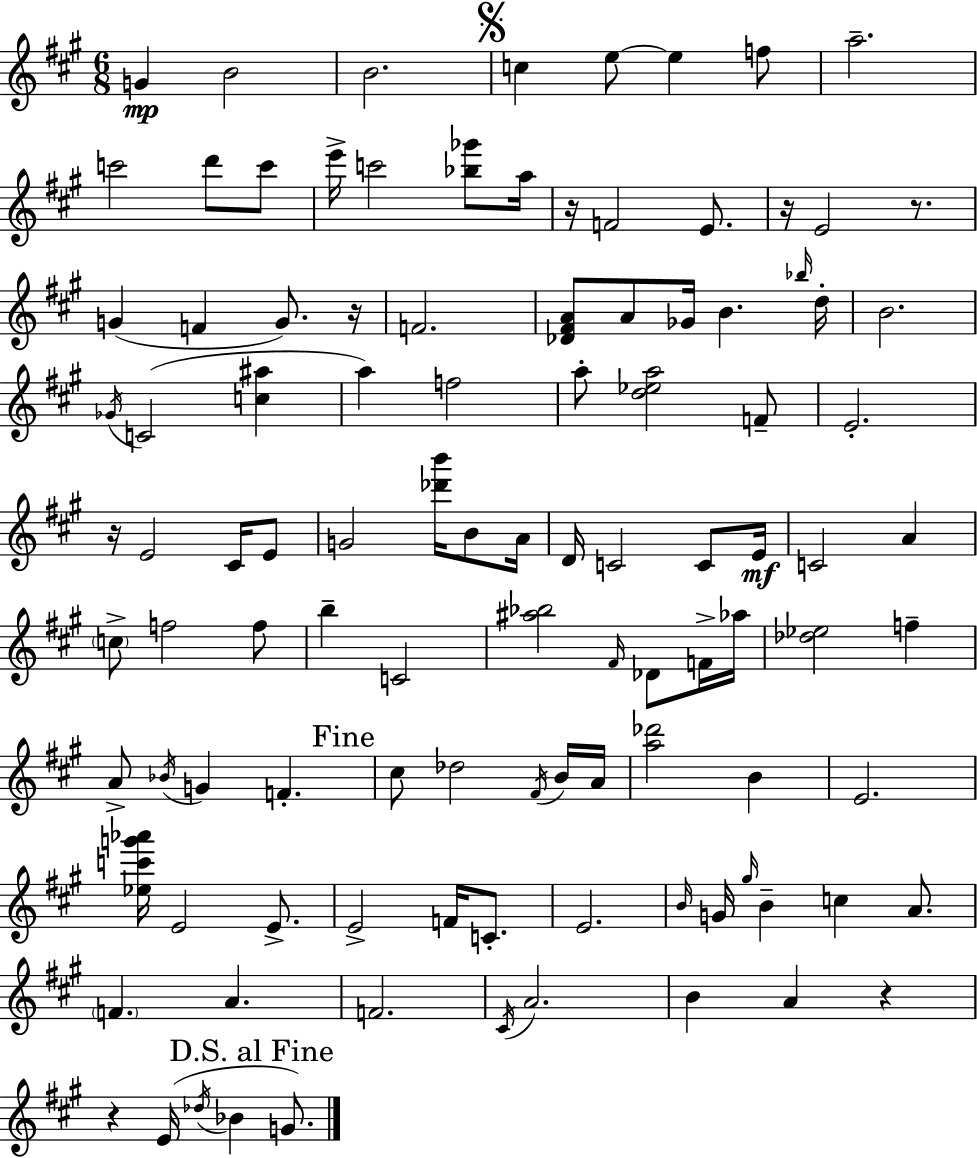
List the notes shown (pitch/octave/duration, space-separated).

G4/q B4/h B4/h. C5/q E5/e E5/q F5/e A5/h. C6/h D6/e C6/e E6/s C6/h [Bb5,Gb6]/e A5/s R/s F4/h E4/e. R/s E4/h R/e. G4/q F4/q G4/e. R/s F4/h. [Db4,F#4,A4]/e A4/e Gb4/s B4/q. {Bb5/s} D5/s B4/h. {Gb4/s} C4/h [C5,A#5]/q A5/q F5/h A5/e [D5,Eb5,A5]/h F4/e E4/h. R/s E4/h C#4/s E4/e G4/h [Db6,B6]/s B4/e A4/s D4/s C4/h C4/e E4/s C4/h A4/q C5/e F5/h F5/e B5/q C4/h [A#5,Bb5]/h {F#4/s} Db4/e F4/s Ab5/s [Db5,Eb5]/h F5/q A4/e {Bb4/s} G4/q F4/q. C#5/e Db5/h {F#4/s} B4/s A4/s [A5,Db6]/h B4/q E4/h. [Eb5,C6,G6,Ab6]/s E4/h E4/e. E4/h F4/s C4/e. E4/h. {B4/s} G4/s {G#5/s} B4/q C5/q A4/e. F4/q. A4/q. F4/h. {C#4/s} A4/h. B4/q A4/q R/q R/q E4/s {Db5/s} Bb4/q G4/e.